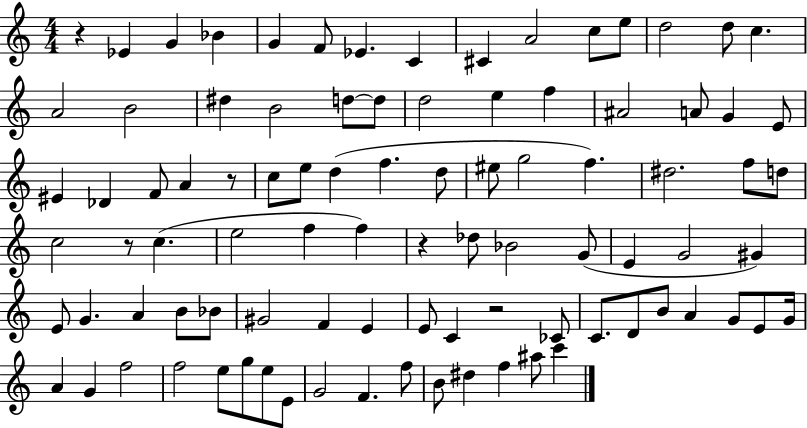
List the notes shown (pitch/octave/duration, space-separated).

R/q Eb4/q G4/q Bb4/q G4/q F4/e Eb4/q. C4/q C#4/q A4/h C5/e E5/e D5/h D5/e C5/q. A4/h B4/h D#5/q B4/h D5/e D5/e D5/h E5/q F5/q A#4/h A4/e G4/q E4/e E#4/q Db4/q F4/e A4/q R/e C5/e E5/e D5/q F5/q. D5/e E#5/e G5/h F5/q. D#5/h. F5/e D5/e C5/h R/e C5/q. E5/h F5/q F5/q R/q Db5/e Bb4/h G4/e E4/q G4/h G#4/q E4/e G4/q. A4/q B4/e Bb4/e G#4/h F4/q E4/q E4/e C4/q R/h Cb4/e C4/e. D4/e B4/e A4/q G4/e E4/e G4/s A4/q G4/q F5/h F5/h E5/e G5/e E5/e E4/e G4/h F4/q. F5/e B4/e D#5/q F5/q A#5/e C6/q